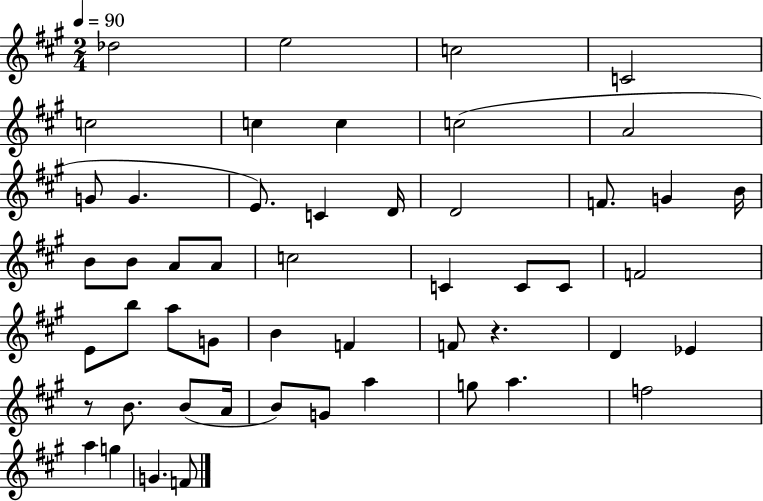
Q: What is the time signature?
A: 2/4